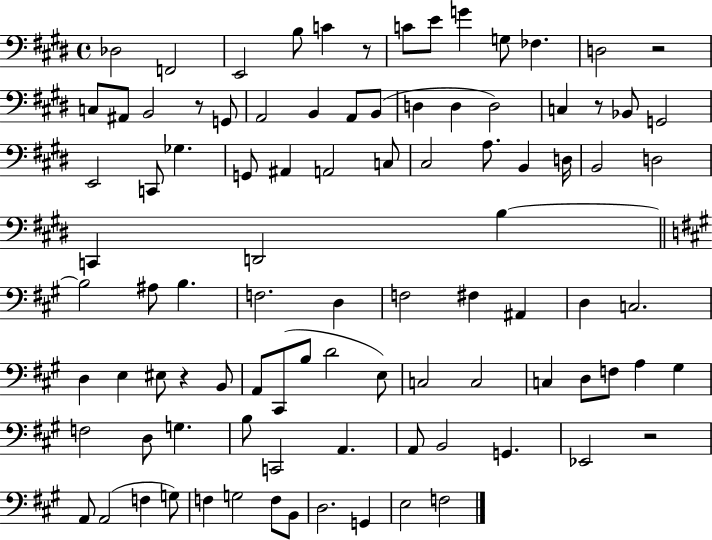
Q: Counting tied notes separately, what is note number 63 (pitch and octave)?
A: C3